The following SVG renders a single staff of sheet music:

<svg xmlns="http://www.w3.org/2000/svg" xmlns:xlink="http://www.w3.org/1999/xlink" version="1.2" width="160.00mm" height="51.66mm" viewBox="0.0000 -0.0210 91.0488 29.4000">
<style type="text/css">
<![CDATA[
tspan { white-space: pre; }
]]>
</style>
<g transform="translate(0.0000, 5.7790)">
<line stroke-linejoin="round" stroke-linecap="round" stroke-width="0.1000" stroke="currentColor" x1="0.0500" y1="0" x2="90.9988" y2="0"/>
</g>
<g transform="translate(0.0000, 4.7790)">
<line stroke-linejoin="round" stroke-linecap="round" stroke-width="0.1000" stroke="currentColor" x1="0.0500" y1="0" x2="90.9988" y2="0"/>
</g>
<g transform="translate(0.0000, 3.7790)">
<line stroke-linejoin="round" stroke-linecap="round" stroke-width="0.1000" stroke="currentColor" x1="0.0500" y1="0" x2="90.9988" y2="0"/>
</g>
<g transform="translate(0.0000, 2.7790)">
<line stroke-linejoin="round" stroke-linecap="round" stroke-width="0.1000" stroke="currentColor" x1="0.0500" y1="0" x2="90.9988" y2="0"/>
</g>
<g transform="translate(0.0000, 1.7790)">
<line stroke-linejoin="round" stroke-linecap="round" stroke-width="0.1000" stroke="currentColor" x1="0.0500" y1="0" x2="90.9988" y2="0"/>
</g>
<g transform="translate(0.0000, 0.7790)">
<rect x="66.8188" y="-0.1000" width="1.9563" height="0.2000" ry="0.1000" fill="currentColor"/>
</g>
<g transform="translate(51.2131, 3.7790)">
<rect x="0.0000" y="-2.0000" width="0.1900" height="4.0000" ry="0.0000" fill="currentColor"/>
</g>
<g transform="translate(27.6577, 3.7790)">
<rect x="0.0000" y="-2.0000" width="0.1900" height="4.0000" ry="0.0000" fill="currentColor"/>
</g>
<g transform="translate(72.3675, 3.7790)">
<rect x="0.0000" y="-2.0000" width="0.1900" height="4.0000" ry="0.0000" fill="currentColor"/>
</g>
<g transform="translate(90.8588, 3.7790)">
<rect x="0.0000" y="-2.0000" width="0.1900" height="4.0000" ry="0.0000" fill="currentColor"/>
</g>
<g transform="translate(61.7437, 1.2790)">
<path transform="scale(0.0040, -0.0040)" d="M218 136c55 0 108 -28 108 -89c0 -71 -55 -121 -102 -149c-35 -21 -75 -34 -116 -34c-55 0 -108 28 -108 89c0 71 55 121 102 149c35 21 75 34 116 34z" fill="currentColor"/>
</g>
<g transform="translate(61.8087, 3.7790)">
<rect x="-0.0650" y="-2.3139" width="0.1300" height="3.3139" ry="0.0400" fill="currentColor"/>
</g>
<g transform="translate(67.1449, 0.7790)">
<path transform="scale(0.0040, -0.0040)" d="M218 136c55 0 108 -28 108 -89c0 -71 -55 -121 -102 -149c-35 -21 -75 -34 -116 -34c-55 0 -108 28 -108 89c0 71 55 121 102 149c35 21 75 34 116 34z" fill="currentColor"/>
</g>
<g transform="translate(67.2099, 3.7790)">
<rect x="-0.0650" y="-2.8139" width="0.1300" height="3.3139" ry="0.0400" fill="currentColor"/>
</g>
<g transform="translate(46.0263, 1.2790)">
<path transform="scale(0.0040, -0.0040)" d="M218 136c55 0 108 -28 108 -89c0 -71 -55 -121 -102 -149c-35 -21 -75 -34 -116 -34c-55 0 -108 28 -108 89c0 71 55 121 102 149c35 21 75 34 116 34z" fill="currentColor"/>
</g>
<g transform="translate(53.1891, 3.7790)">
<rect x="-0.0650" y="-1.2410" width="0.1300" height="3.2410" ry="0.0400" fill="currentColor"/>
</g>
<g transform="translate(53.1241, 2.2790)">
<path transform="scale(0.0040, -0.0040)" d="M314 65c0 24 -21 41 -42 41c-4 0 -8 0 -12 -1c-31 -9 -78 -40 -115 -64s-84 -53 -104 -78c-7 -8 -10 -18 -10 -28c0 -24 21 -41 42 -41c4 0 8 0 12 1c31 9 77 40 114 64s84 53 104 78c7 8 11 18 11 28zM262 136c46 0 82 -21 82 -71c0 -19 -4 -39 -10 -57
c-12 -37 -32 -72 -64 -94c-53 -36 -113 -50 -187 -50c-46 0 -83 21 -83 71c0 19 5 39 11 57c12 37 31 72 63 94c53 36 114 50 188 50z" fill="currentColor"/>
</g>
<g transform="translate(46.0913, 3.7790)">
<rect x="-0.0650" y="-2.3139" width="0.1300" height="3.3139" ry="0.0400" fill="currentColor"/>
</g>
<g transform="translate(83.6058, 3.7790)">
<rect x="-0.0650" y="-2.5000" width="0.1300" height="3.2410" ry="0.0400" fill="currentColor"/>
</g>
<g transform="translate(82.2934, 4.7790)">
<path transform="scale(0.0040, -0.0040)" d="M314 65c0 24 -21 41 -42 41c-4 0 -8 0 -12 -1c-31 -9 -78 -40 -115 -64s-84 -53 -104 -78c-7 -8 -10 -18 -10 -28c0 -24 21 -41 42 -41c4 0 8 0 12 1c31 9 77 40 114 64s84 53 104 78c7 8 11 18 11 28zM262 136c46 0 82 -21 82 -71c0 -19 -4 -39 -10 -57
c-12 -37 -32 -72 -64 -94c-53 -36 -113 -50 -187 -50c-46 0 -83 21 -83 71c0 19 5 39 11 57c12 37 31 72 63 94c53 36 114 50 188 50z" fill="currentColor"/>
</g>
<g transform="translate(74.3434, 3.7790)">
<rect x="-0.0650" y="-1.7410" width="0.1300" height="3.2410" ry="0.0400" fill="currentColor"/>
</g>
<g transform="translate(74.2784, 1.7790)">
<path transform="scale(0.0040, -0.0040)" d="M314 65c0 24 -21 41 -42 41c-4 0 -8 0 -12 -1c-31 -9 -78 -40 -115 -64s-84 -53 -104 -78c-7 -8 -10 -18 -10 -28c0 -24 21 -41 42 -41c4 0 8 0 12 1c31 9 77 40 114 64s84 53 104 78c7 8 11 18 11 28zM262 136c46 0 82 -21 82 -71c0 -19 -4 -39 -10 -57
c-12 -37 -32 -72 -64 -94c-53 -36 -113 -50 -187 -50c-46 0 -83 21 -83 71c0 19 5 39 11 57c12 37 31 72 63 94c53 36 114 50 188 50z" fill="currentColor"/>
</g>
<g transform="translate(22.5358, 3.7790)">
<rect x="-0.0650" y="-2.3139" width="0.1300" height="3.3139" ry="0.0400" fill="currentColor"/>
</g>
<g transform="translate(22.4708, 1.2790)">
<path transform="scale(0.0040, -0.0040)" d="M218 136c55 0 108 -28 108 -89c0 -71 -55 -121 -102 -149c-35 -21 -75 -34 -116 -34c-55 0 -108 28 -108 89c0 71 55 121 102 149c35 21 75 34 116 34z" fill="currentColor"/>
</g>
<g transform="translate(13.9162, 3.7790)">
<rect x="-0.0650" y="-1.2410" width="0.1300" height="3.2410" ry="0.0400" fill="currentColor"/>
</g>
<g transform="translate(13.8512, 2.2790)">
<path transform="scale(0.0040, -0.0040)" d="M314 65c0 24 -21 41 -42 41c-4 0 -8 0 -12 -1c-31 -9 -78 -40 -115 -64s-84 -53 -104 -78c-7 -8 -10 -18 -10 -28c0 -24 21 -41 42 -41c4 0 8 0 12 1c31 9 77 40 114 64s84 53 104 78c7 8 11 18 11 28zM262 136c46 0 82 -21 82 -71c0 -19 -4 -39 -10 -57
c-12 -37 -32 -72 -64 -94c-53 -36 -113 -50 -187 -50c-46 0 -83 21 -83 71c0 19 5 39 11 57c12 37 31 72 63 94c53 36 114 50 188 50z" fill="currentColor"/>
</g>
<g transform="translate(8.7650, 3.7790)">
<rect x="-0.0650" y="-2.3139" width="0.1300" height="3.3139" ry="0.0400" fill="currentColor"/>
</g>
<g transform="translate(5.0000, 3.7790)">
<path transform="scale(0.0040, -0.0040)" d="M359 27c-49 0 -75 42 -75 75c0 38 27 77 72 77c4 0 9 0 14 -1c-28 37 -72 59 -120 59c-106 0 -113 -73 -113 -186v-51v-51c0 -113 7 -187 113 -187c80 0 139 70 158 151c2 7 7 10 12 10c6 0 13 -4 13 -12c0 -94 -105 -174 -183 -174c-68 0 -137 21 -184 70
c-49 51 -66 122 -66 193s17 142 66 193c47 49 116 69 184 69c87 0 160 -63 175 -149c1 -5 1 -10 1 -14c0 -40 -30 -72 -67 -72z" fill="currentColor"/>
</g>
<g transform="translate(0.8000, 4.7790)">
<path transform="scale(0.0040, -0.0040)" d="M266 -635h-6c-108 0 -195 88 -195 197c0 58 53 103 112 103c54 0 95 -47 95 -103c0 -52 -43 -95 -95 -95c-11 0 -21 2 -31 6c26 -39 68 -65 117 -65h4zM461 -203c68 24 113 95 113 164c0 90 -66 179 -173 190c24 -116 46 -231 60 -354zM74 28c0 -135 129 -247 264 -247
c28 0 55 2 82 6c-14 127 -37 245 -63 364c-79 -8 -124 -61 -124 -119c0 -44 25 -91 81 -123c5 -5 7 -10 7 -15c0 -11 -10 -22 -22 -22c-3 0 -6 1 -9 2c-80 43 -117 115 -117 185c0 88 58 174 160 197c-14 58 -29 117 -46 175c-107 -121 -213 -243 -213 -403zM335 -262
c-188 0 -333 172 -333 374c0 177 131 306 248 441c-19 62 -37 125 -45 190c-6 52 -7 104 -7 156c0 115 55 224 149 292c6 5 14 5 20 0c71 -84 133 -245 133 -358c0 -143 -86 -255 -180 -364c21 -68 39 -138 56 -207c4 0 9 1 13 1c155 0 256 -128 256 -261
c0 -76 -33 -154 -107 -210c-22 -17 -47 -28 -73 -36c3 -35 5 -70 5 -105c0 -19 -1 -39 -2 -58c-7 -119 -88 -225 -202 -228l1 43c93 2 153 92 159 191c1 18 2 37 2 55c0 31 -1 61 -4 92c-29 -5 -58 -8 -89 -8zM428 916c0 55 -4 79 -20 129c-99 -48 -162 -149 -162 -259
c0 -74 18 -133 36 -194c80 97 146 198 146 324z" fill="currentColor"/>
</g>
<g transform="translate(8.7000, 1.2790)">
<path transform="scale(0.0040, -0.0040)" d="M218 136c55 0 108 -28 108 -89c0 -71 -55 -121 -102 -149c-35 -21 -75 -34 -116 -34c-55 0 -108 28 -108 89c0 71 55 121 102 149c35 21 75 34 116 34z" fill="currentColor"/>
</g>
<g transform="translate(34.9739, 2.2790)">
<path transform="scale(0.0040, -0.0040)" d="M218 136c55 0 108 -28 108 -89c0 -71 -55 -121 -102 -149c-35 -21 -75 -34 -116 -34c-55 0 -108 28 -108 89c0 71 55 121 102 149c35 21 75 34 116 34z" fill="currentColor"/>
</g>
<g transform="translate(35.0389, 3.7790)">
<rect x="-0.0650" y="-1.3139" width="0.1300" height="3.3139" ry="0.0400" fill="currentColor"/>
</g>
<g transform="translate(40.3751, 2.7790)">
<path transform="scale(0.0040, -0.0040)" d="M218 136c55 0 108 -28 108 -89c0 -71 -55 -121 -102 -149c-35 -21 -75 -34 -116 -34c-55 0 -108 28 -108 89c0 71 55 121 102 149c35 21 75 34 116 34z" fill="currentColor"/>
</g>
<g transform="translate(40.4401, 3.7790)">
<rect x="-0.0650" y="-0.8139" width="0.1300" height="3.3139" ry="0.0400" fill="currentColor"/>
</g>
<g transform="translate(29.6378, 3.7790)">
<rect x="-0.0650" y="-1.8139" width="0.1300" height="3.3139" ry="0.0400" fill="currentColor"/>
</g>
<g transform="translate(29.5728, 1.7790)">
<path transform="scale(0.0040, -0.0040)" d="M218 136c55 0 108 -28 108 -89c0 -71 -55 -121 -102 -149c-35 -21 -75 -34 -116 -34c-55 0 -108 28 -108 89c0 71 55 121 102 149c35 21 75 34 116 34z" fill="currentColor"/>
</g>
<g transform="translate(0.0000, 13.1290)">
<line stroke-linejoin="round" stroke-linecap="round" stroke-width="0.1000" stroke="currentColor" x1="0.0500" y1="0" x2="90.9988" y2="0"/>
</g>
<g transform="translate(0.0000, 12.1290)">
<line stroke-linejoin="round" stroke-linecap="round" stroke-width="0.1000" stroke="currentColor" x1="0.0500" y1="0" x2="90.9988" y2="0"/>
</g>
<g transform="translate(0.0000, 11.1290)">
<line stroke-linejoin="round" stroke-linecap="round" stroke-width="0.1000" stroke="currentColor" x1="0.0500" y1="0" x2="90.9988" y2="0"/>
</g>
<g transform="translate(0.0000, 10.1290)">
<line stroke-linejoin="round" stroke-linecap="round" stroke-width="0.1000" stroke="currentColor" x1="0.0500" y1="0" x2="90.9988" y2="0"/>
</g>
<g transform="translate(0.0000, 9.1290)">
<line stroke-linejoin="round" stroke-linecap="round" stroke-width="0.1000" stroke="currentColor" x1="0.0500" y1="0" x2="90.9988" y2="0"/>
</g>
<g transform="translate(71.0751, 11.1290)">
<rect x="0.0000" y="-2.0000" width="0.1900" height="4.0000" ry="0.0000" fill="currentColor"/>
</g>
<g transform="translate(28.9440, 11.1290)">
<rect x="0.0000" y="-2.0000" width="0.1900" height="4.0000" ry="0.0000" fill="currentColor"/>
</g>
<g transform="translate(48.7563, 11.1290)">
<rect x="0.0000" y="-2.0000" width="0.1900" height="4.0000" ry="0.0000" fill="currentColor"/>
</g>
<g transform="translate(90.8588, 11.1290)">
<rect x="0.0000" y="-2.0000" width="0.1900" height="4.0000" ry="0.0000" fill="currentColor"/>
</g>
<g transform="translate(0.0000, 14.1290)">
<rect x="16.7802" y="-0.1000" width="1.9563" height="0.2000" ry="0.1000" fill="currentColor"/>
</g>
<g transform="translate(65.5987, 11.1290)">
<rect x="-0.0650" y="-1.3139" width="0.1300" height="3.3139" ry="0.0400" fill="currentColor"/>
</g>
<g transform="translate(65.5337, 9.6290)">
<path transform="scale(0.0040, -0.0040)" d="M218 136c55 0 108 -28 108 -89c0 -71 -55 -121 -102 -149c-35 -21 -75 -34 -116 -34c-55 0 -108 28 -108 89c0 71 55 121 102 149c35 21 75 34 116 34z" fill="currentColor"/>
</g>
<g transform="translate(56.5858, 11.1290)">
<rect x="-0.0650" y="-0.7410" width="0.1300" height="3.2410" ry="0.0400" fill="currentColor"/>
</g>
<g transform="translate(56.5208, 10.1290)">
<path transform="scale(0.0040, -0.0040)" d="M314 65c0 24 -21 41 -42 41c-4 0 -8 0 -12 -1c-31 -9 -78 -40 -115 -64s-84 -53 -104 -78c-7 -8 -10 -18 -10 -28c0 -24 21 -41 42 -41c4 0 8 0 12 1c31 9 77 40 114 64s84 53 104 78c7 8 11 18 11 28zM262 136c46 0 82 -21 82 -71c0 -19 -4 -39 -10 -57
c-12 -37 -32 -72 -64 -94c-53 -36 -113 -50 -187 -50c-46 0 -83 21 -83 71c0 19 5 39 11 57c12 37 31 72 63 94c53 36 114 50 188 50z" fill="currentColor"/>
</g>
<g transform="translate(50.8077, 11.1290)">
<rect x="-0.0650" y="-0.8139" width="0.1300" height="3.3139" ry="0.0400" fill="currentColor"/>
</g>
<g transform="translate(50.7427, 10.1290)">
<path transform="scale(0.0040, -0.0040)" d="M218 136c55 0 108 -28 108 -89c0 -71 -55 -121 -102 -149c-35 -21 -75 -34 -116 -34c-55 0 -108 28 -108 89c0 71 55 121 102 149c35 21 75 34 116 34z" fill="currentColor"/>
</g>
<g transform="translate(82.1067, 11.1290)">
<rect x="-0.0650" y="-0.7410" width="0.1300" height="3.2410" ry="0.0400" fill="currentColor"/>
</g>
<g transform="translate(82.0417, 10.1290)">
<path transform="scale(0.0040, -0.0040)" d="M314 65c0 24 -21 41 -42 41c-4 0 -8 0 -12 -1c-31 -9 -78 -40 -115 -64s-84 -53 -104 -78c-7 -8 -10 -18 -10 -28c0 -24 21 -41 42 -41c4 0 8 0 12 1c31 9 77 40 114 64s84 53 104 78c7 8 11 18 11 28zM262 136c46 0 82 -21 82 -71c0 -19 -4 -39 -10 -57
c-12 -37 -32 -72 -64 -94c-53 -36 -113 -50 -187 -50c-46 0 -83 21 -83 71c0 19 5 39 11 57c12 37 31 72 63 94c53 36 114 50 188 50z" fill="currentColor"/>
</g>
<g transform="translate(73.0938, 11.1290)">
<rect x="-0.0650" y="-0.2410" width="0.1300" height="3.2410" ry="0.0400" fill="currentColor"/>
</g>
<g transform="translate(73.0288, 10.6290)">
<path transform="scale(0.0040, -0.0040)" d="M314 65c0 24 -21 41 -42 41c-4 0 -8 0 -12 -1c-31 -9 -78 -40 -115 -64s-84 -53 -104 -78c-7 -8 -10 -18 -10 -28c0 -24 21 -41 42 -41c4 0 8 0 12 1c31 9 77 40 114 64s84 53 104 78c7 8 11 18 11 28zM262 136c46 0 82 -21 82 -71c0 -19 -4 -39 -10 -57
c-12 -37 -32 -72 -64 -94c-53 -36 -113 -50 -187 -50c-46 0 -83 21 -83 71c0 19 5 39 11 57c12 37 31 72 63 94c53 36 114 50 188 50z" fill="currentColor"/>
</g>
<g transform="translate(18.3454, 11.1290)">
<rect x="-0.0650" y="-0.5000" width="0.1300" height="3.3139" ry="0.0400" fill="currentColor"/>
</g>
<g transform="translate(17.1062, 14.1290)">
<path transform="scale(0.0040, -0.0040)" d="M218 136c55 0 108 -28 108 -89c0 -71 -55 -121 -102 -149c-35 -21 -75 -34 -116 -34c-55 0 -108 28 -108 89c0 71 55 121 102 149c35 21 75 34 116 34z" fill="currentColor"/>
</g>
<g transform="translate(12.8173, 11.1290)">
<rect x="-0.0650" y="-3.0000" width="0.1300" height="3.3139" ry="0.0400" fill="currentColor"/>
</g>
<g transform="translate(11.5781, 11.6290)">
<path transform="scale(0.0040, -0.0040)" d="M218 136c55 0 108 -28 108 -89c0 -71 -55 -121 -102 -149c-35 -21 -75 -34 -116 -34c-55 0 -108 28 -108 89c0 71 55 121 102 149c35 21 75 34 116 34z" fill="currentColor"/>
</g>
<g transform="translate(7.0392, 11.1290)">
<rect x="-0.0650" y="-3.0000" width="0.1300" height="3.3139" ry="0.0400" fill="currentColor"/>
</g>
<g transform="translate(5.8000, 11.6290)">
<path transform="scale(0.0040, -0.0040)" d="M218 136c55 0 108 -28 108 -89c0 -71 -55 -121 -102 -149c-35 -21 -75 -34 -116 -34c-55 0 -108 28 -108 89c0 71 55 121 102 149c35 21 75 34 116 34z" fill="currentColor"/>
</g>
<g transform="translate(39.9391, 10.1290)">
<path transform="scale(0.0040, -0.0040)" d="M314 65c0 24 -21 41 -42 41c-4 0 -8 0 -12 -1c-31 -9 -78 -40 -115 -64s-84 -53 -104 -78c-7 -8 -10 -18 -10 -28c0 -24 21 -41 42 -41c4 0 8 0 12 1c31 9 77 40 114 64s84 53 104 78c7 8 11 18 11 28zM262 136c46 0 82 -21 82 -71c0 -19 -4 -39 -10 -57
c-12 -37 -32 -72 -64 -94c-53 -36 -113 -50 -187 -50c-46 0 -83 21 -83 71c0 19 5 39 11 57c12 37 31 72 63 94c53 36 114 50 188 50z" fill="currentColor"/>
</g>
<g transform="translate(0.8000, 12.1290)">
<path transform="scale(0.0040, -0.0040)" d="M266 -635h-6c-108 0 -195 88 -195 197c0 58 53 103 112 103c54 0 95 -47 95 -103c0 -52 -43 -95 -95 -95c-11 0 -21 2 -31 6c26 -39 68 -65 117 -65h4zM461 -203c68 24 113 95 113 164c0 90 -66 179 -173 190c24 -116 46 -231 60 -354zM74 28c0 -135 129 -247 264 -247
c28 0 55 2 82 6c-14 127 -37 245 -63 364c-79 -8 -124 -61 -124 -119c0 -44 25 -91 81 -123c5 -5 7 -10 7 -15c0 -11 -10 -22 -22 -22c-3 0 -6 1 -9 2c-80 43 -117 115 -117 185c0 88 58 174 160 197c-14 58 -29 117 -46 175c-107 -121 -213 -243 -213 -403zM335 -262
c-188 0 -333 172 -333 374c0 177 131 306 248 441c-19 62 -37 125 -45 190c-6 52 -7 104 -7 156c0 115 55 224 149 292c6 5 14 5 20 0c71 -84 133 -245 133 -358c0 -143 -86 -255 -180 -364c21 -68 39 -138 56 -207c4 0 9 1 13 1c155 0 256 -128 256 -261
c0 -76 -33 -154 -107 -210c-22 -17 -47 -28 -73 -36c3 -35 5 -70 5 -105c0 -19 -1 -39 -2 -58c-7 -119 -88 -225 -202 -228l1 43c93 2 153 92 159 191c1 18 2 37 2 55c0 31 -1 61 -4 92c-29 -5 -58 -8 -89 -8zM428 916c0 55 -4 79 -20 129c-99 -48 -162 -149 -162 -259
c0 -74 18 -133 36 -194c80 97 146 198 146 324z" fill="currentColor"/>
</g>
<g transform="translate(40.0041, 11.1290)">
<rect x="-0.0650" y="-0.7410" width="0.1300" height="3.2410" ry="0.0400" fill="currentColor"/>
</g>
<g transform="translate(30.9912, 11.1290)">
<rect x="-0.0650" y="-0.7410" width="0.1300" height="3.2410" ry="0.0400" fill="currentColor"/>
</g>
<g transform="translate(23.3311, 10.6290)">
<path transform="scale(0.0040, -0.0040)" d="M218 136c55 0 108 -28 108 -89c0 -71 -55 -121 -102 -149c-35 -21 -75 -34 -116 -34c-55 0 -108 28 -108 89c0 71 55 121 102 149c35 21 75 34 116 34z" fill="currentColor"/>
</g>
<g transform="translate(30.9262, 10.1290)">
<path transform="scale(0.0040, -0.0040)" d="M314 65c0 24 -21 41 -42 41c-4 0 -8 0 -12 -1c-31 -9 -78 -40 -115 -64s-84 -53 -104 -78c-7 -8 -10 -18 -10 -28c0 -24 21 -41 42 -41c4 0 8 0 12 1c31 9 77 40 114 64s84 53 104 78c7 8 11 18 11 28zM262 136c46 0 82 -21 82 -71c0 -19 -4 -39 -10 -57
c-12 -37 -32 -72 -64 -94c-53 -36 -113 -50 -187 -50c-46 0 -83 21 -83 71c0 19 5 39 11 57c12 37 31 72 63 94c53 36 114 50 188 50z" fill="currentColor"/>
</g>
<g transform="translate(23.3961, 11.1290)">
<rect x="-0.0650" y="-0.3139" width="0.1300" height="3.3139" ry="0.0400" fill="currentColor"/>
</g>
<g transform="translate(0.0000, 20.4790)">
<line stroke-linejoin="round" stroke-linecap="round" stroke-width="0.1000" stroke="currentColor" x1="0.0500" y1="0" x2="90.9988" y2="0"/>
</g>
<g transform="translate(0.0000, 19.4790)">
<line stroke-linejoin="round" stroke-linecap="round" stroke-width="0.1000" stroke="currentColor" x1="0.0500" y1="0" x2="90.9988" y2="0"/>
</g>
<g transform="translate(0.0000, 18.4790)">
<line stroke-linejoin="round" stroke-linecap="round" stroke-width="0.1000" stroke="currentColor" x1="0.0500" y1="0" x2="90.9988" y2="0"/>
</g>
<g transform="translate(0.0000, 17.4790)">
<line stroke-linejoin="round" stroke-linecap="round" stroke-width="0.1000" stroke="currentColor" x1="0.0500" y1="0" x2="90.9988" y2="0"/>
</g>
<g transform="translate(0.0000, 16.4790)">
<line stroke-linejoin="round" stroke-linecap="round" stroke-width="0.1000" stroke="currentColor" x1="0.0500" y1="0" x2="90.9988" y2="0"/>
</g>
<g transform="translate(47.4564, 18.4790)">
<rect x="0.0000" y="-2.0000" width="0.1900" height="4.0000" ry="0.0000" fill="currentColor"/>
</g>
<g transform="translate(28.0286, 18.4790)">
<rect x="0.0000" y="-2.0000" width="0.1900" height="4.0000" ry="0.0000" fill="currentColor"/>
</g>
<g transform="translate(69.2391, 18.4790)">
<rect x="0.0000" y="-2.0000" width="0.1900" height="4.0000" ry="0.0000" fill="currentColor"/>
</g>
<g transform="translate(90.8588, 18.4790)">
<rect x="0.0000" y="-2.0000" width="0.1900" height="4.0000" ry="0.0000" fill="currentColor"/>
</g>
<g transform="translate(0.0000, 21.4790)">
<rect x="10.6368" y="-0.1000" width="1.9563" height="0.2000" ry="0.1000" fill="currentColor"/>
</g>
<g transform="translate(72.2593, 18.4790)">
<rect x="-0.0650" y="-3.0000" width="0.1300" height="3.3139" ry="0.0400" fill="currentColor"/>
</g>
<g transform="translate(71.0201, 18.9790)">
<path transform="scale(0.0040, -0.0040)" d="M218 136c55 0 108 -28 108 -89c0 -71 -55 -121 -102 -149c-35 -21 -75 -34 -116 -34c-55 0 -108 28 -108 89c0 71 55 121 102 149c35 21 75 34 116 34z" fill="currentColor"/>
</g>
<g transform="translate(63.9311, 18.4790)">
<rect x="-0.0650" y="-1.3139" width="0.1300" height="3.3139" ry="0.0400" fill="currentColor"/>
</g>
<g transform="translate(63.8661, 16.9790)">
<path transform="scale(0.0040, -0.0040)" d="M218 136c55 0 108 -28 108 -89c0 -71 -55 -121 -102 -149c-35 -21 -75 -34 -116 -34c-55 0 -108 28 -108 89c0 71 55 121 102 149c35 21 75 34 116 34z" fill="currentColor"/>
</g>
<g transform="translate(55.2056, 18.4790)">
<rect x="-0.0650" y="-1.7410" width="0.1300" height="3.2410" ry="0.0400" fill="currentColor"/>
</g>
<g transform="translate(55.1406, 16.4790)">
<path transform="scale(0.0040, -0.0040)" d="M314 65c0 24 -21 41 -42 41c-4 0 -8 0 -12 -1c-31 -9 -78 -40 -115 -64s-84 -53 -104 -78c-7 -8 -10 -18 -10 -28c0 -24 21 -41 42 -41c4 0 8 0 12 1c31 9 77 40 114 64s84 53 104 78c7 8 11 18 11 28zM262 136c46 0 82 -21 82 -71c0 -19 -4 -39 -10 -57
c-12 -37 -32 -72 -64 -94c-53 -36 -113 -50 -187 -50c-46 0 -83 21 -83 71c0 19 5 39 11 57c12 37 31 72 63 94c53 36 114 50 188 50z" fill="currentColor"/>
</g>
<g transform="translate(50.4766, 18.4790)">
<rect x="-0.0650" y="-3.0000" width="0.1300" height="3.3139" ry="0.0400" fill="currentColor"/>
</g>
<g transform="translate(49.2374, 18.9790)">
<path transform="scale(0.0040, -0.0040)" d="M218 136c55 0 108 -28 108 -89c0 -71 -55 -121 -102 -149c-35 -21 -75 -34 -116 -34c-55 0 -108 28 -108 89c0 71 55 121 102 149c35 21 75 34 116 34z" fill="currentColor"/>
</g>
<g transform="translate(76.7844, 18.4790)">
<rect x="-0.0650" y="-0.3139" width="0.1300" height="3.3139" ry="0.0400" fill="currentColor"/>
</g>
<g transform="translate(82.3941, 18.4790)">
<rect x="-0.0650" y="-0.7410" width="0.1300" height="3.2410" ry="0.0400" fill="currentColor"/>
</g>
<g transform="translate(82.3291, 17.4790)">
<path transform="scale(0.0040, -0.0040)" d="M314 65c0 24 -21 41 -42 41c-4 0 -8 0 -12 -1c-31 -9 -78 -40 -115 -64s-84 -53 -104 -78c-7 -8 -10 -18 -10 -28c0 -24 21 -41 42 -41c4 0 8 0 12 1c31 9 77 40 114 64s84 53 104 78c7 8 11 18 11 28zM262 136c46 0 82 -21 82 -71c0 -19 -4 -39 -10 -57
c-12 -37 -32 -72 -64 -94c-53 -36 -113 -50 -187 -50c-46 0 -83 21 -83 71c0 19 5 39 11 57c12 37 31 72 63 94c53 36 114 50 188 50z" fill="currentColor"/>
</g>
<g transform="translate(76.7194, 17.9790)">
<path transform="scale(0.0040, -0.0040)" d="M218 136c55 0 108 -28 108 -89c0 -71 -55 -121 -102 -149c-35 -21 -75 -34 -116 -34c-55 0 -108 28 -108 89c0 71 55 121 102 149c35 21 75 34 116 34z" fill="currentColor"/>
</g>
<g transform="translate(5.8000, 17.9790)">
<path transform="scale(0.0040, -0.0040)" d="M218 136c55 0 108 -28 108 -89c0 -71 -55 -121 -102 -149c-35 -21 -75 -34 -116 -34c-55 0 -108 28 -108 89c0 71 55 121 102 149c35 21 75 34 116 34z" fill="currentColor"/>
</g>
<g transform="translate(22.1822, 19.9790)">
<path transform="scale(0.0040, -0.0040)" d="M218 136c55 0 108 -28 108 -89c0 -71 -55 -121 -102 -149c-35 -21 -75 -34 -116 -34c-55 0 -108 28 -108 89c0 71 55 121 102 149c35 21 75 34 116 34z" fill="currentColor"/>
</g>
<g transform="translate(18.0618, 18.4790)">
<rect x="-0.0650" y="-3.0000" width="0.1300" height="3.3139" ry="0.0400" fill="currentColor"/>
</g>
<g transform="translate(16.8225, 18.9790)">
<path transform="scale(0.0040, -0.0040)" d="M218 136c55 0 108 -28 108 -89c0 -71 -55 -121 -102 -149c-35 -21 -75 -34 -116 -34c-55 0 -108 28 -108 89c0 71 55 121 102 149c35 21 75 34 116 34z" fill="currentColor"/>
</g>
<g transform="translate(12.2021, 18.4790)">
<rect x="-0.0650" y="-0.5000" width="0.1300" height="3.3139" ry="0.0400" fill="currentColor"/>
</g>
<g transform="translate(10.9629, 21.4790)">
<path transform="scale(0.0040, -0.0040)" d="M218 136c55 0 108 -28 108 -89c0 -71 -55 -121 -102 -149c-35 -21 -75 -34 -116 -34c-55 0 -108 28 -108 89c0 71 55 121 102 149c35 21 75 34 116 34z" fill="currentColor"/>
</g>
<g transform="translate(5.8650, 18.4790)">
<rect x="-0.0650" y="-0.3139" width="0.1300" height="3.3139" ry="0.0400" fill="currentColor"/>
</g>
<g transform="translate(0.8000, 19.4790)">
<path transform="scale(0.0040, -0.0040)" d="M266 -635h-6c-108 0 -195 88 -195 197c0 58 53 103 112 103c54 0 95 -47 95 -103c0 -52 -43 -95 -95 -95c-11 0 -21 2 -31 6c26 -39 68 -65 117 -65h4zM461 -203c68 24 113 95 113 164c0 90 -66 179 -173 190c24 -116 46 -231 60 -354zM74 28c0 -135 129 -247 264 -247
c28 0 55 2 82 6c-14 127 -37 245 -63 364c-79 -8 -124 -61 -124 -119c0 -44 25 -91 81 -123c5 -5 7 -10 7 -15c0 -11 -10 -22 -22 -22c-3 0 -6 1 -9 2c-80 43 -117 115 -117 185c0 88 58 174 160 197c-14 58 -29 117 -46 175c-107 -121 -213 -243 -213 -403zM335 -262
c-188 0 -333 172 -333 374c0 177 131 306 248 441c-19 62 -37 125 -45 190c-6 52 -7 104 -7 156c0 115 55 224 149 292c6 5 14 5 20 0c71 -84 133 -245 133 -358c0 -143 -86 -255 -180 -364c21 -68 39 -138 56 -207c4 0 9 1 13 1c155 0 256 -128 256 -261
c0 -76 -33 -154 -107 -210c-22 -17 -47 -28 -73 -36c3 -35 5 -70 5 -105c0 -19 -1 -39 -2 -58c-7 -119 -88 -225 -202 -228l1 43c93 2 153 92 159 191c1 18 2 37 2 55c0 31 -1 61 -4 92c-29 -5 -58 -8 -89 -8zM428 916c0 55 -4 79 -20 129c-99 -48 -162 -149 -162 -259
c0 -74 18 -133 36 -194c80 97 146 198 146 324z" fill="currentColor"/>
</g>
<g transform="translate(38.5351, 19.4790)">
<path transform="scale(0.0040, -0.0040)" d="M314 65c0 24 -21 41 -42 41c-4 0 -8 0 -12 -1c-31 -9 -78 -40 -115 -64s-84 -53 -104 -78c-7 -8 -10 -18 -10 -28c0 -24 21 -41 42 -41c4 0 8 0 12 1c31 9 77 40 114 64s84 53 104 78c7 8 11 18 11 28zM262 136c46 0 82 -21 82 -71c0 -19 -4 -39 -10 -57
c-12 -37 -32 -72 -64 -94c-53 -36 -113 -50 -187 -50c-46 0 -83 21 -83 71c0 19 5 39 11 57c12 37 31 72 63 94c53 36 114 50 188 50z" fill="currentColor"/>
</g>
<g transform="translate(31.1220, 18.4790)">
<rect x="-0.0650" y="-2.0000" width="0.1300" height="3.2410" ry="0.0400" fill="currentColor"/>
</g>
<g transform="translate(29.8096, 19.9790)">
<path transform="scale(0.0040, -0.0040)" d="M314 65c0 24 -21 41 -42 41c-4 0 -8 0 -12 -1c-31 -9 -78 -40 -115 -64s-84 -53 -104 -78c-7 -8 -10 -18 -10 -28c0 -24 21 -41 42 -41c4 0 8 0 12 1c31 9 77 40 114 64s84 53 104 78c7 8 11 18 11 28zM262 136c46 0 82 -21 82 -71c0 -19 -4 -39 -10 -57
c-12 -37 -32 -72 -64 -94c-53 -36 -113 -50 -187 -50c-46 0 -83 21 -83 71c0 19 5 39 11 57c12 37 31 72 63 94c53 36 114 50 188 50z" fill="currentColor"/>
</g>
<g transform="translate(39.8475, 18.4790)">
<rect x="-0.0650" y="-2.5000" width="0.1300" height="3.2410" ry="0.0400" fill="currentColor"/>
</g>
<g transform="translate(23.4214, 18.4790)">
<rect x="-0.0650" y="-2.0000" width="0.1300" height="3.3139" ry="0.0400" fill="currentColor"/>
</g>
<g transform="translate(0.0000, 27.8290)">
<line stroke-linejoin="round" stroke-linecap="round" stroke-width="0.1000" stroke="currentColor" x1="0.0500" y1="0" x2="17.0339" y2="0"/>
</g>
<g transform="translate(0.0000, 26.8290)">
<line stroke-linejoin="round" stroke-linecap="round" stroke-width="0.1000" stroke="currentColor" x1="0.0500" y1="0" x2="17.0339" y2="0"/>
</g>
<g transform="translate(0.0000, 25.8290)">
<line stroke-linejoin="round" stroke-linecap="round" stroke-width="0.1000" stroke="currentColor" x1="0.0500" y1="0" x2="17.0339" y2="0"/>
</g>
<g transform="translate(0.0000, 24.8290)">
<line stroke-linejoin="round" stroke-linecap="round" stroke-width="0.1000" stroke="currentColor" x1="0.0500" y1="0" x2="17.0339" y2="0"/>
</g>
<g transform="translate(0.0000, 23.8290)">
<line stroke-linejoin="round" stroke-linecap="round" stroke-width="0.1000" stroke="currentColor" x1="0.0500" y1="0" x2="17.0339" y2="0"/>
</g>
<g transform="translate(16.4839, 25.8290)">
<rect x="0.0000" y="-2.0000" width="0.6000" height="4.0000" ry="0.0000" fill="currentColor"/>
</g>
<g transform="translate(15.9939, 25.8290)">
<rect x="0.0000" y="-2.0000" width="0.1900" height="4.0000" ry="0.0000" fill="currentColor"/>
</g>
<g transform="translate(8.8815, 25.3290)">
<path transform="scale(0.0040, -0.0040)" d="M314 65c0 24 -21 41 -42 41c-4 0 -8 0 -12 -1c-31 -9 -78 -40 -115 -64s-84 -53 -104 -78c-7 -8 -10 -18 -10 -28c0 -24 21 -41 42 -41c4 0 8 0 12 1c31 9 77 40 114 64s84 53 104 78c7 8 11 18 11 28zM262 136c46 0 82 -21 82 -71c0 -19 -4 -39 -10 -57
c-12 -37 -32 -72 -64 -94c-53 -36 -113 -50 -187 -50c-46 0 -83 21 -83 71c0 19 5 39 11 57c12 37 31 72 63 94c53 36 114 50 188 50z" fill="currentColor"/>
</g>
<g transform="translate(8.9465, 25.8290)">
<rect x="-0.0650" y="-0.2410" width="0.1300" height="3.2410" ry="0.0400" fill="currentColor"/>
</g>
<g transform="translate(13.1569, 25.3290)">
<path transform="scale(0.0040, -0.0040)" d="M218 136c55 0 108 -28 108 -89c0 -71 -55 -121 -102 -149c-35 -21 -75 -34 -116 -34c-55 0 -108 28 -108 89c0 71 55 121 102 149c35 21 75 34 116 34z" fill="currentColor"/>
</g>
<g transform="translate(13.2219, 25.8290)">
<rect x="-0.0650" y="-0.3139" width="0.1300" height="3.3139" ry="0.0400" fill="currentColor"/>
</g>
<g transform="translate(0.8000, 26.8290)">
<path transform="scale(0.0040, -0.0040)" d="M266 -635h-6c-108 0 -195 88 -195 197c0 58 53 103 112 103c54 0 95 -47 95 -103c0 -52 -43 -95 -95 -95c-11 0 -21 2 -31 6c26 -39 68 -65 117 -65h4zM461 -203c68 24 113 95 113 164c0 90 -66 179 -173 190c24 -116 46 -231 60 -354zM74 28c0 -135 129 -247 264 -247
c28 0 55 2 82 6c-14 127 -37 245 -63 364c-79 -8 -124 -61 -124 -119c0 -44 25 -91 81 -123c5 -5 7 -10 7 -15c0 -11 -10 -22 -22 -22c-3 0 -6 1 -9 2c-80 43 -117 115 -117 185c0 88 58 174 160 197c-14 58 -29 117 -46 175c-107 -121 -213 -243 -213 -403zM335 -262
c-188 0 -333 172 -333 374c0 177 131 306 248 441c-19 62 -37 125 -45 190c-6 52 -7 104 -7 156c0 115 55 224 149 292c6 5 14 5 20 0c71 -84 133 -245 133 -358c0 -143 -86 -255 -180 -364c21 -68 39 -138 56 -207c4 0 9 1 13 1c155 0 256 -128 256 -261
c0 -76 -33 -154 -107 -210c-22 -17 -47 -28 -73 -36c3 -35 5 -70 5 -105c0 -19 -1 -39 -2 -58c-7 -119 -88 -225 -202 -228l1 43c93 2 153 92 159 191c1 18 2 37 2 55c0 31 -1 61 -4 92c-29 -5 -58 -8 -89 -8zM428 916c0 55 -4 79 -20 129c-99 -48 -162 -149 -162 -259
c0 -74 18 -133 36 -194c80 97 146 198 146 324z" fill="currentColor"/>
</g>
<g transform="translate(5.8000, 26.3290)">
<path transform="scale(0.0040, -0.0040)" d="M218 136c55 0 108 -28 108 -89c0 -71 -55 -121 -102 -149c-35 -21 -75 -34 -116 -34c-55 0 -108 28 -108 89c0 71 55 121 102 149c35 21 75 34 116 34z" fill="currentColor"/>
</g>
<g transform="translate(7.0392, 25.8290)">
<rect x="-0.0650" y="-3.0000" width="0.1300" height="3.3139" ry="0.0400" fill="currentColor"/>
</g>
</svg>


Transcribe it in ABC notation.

X:1
T:
M:C
L:1/8
K:C
g2 e4 g2 | f2 e2 d2 g2 | e4 g2 a2 | f4 G4 |
A2 A2 C2 c2 | d4 d4 | d2 d4 e2 | c4 d4 |
c2 C2 A2 F2 | F4 G4 | A2 f4 e2 | A2 c2 d4 |
A2 c4 c2 |]